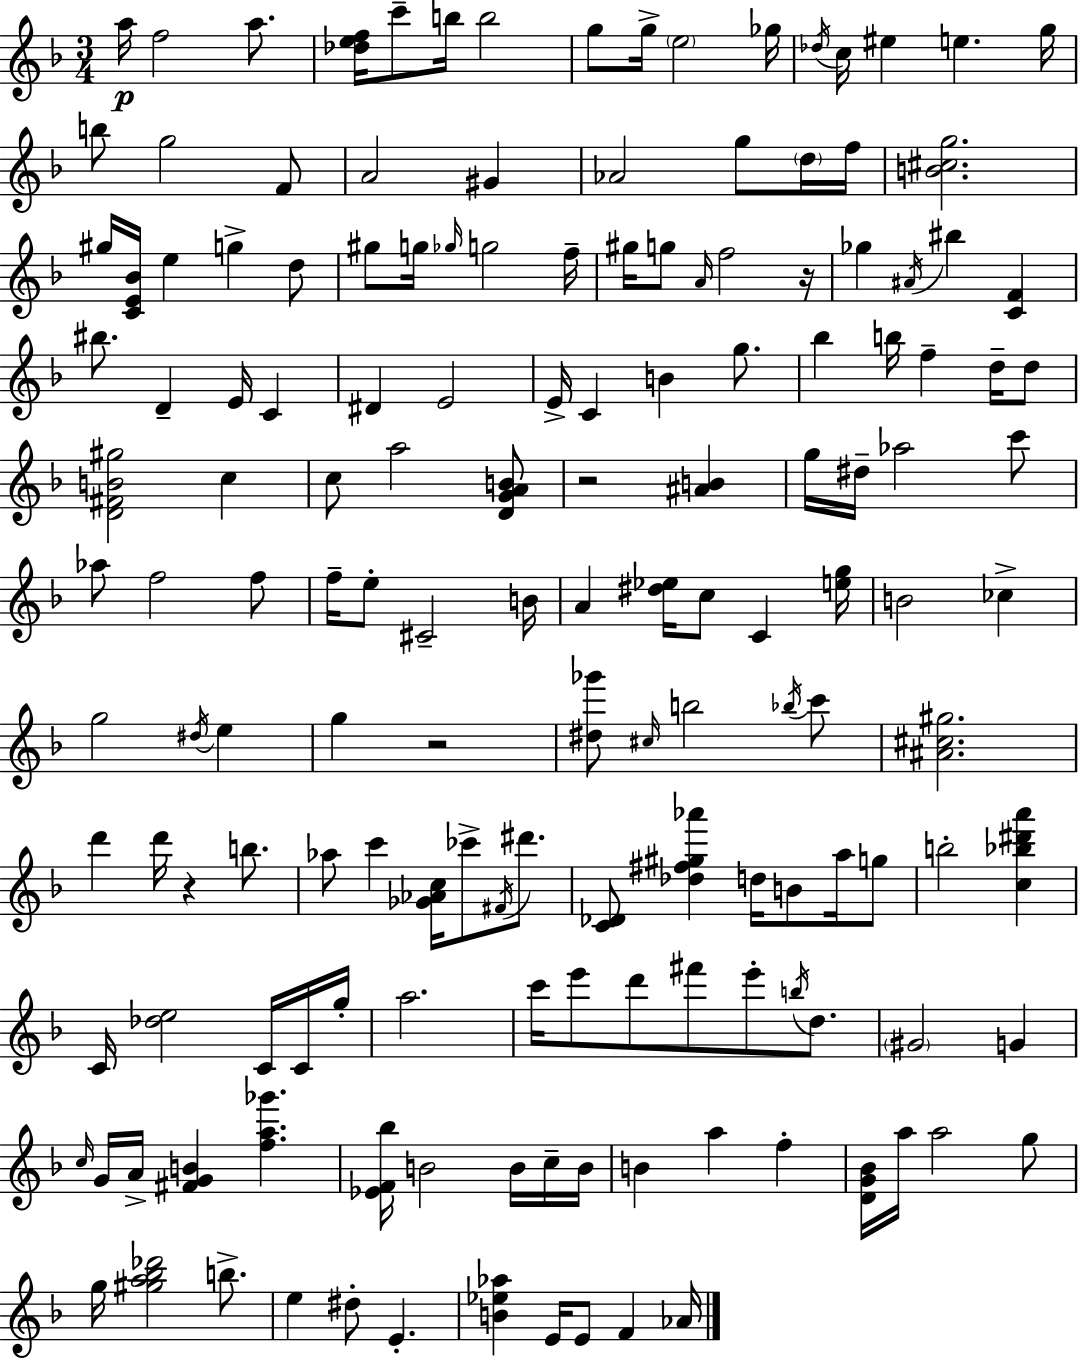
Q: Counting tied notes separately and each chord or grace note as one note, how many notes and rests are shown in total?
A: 157